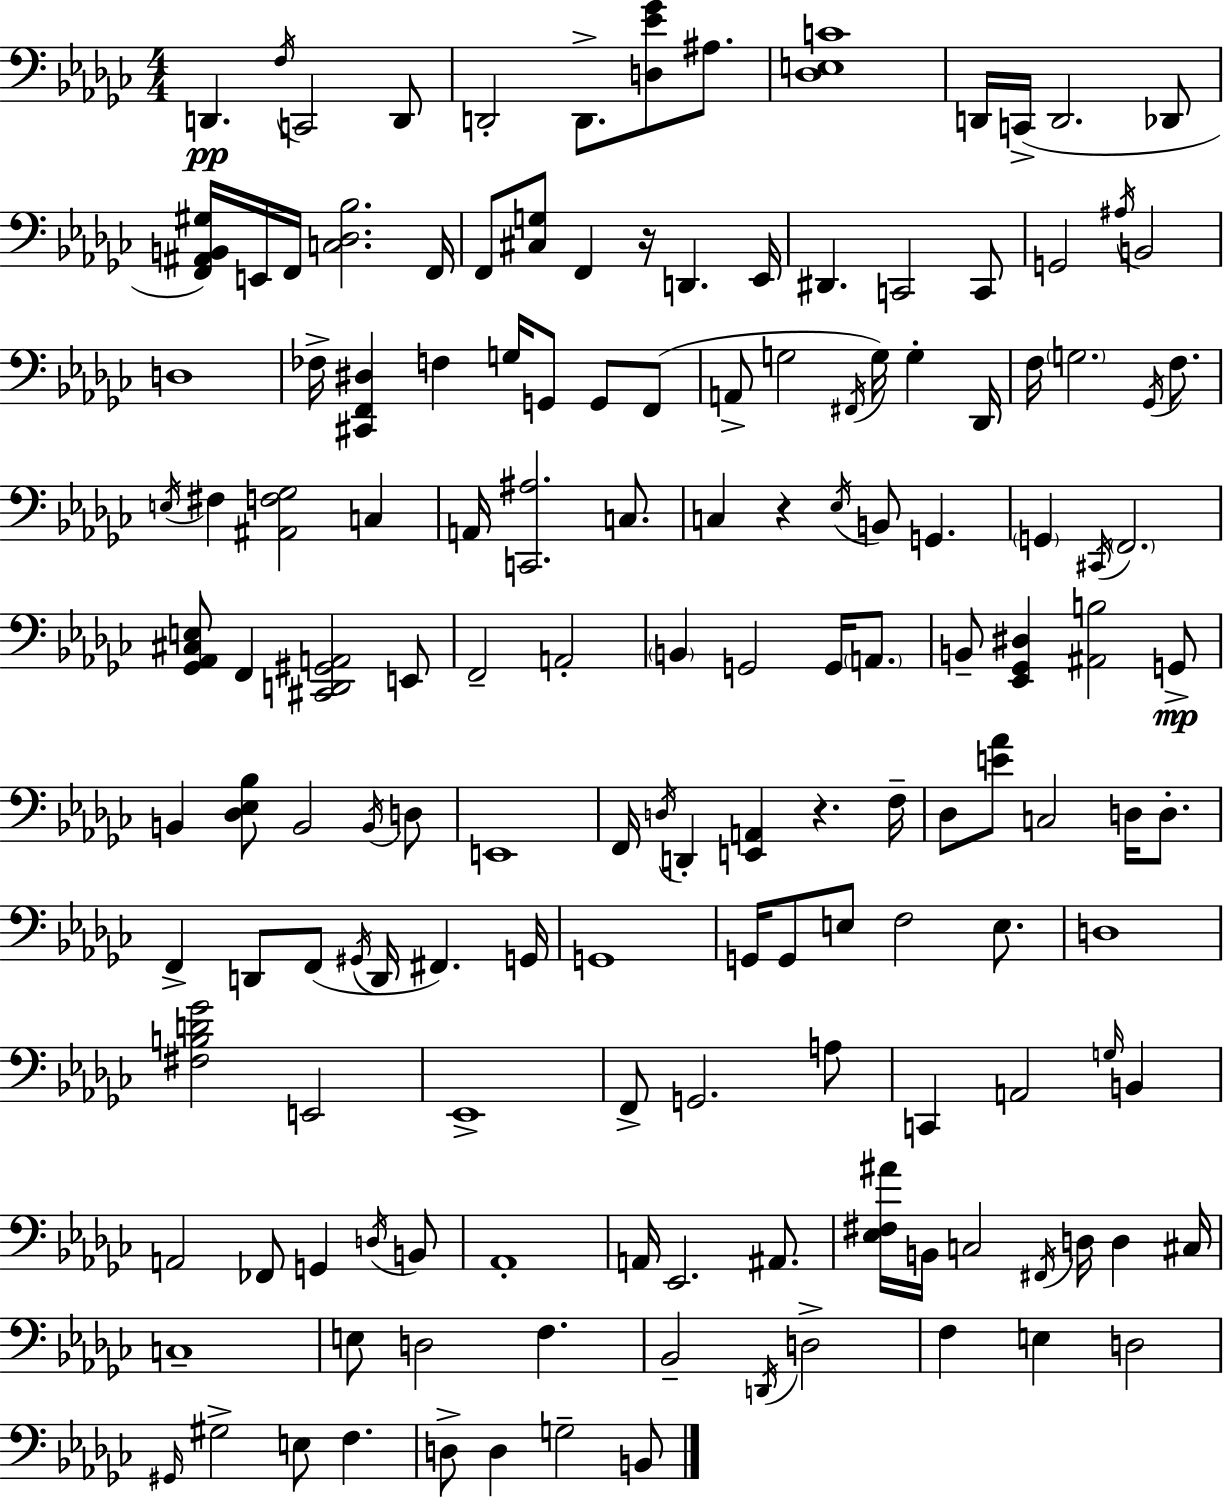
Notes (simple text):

D2/q. {F3/s} C2/h D2/e D2/h D2/e. [D3,Eb4,Gb4]/e A#3/e. [Db3,E3,C4]/w D2/s C2/s D2/h. Db2/e [F2,A#2,B2,G#3]/s E2/s F2/s [C3,Db3,Bb3]/h. F2/s F2/e [C#3,G3]/e F2/q R/s D2/q. Eb2/s D#2/q. C2/h C2/e G2/h {A#3/s} B2/h D3/w Fb3/s [C#2,F2,D#3]/q F3/q G3/s G2/e G2/e F2/e A2/e G3/h {F#2/s} G3/s G3/q Db2/s F3/s G3/h. {Gb2/s} F3/e. {E3/s} F#3/q [A#2,F3,Gb3]/h C3/q A2/s [C2,A#3]/h. C3/e. C3/q R/q {Eb3/s} B2/e G2/q. G2/q {C#2/s} F2/h. [Gb2,Ab2,C#3,E3]/e F2/q [C#2,D2,G#2,A2]/h E2/e F2/h A2/h B2/q G2/h G2/s A2/e. B2/e [Eb2,Gb2,D#3]/q [A#2,B3]/h G2/e B2/q [Db3,Eb3,Bb3]/e B2/h {B2/s} D3/e E2/w F2/s {D3/s} D2/q [E2,A2]/q R/q. F3/s Db3/e [E4,Ab4]/e C3/h D3/s D3/e. F2/q D2/e F2/e {G#2/s} D2/s F#2/q. G2/s G2/w G2/s G2/e E3/e F3/h E3/e. D3/w [F#3,B3,D4,Gb4]/h E2/h Eb2/w F2/e G2/h. A3/e C2/q A2/h {G3/s} B2/q A2/h Fb2/e G2/q {D3/s} B2/e Ab2/w A2/s Eb2/h. A#2/e. [Eb3,F#3,A#4]/s B2/s C3/h {F#2/s} D3/s D3/q C#3/s C3/w E3/e D3/h F3/q. Bb2/h {D2/s} D3/h F3/q E3/q D3/h {G#2/s} G#3/h E3/e F3/q. D3/e D3/q G3/h B2/e